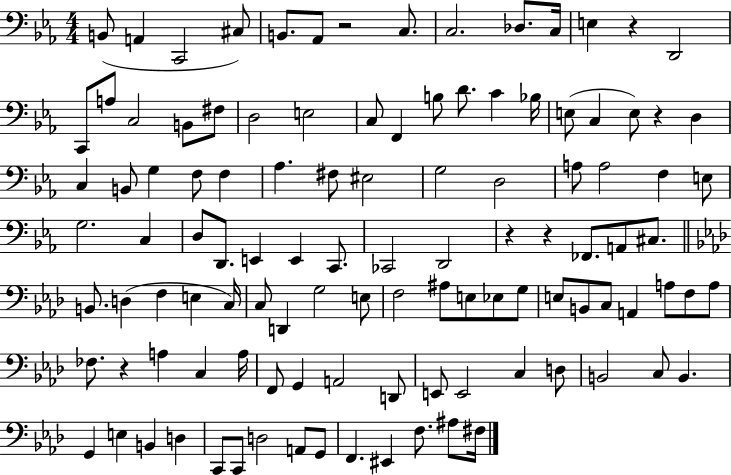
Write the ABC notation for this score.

X:1
T:
M:4/4
L:1/8
K:Eb clef=bass
(=B,, =A,,2 C,,4 ^C,) | =B,,3/2 A,, z4 C,3/2 | C,6 _D,3/2 C,/2 | =E,2 z2 D,,4 |
C,, =A, C,4 =B,, ^F, | D,4 =E,4 | C, F,,2 =B, D3/2 C2 _B,/2 | (=E, C,2 =E,) z2 D,2 |
C,2 =B,, G,2 F, F,2 | A,3 ^F, ^E,4 | G,4 D,4 | =A, =A,4 F,2 =E, |
G,6 C,2 | D, D,,3/2 =E,,2 =E,,2 C,,3/2 | _C,,4 D,,4 | z2 z2 _F,,3/2 =A,, ^C,3/2 ||
K:Fm clef=bass
=B,,3/2 (=D,2 F,2 =E,2 C,/2) | C, =D,,2 G,4 =E, | F,4 ^A, =E, _E, G, | =E, =B,, C, =A,,2 =A, F, =A, |
_F,3/2 z2 =A,2 C,2 =A,/2 | F,, G,,2 =A,,4 =D,, | =E,, =E,,4 C,2 =D, | =B,,4 C, =B,,3 |
G,,2 =E,2 =B,,2 =D,2 | C,, C,, =D,4 =A,, G,, | F,,3 ^E,,2 F,3/2 ^A, ^F,/2 |]